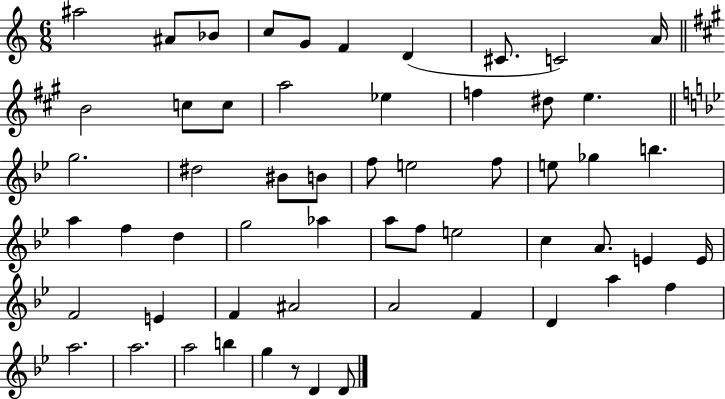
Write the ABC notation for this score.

X:1
T:
M:6/8
L:1/8
K:C
^a4 ^A _B | c G F2 (D2 | ^C3/2 =C4) A/2 ||
K:A
B4 =c =c | a4 _e2 | =f2 ^d e3 ||
K:Bb
g6 | ^d4 ^B =B | f =e4 f | =e _g2 =b3 |
a2 f2 d2 | g4 _a2 | a f =e4 | c2 A3/2 =E2 =E/2 |
F4 =E2 | F2 ^A4 | A4 F2 | D2 a2 f2 |
a6 | a6 | a4 =b2 | g2 z D2 D |]